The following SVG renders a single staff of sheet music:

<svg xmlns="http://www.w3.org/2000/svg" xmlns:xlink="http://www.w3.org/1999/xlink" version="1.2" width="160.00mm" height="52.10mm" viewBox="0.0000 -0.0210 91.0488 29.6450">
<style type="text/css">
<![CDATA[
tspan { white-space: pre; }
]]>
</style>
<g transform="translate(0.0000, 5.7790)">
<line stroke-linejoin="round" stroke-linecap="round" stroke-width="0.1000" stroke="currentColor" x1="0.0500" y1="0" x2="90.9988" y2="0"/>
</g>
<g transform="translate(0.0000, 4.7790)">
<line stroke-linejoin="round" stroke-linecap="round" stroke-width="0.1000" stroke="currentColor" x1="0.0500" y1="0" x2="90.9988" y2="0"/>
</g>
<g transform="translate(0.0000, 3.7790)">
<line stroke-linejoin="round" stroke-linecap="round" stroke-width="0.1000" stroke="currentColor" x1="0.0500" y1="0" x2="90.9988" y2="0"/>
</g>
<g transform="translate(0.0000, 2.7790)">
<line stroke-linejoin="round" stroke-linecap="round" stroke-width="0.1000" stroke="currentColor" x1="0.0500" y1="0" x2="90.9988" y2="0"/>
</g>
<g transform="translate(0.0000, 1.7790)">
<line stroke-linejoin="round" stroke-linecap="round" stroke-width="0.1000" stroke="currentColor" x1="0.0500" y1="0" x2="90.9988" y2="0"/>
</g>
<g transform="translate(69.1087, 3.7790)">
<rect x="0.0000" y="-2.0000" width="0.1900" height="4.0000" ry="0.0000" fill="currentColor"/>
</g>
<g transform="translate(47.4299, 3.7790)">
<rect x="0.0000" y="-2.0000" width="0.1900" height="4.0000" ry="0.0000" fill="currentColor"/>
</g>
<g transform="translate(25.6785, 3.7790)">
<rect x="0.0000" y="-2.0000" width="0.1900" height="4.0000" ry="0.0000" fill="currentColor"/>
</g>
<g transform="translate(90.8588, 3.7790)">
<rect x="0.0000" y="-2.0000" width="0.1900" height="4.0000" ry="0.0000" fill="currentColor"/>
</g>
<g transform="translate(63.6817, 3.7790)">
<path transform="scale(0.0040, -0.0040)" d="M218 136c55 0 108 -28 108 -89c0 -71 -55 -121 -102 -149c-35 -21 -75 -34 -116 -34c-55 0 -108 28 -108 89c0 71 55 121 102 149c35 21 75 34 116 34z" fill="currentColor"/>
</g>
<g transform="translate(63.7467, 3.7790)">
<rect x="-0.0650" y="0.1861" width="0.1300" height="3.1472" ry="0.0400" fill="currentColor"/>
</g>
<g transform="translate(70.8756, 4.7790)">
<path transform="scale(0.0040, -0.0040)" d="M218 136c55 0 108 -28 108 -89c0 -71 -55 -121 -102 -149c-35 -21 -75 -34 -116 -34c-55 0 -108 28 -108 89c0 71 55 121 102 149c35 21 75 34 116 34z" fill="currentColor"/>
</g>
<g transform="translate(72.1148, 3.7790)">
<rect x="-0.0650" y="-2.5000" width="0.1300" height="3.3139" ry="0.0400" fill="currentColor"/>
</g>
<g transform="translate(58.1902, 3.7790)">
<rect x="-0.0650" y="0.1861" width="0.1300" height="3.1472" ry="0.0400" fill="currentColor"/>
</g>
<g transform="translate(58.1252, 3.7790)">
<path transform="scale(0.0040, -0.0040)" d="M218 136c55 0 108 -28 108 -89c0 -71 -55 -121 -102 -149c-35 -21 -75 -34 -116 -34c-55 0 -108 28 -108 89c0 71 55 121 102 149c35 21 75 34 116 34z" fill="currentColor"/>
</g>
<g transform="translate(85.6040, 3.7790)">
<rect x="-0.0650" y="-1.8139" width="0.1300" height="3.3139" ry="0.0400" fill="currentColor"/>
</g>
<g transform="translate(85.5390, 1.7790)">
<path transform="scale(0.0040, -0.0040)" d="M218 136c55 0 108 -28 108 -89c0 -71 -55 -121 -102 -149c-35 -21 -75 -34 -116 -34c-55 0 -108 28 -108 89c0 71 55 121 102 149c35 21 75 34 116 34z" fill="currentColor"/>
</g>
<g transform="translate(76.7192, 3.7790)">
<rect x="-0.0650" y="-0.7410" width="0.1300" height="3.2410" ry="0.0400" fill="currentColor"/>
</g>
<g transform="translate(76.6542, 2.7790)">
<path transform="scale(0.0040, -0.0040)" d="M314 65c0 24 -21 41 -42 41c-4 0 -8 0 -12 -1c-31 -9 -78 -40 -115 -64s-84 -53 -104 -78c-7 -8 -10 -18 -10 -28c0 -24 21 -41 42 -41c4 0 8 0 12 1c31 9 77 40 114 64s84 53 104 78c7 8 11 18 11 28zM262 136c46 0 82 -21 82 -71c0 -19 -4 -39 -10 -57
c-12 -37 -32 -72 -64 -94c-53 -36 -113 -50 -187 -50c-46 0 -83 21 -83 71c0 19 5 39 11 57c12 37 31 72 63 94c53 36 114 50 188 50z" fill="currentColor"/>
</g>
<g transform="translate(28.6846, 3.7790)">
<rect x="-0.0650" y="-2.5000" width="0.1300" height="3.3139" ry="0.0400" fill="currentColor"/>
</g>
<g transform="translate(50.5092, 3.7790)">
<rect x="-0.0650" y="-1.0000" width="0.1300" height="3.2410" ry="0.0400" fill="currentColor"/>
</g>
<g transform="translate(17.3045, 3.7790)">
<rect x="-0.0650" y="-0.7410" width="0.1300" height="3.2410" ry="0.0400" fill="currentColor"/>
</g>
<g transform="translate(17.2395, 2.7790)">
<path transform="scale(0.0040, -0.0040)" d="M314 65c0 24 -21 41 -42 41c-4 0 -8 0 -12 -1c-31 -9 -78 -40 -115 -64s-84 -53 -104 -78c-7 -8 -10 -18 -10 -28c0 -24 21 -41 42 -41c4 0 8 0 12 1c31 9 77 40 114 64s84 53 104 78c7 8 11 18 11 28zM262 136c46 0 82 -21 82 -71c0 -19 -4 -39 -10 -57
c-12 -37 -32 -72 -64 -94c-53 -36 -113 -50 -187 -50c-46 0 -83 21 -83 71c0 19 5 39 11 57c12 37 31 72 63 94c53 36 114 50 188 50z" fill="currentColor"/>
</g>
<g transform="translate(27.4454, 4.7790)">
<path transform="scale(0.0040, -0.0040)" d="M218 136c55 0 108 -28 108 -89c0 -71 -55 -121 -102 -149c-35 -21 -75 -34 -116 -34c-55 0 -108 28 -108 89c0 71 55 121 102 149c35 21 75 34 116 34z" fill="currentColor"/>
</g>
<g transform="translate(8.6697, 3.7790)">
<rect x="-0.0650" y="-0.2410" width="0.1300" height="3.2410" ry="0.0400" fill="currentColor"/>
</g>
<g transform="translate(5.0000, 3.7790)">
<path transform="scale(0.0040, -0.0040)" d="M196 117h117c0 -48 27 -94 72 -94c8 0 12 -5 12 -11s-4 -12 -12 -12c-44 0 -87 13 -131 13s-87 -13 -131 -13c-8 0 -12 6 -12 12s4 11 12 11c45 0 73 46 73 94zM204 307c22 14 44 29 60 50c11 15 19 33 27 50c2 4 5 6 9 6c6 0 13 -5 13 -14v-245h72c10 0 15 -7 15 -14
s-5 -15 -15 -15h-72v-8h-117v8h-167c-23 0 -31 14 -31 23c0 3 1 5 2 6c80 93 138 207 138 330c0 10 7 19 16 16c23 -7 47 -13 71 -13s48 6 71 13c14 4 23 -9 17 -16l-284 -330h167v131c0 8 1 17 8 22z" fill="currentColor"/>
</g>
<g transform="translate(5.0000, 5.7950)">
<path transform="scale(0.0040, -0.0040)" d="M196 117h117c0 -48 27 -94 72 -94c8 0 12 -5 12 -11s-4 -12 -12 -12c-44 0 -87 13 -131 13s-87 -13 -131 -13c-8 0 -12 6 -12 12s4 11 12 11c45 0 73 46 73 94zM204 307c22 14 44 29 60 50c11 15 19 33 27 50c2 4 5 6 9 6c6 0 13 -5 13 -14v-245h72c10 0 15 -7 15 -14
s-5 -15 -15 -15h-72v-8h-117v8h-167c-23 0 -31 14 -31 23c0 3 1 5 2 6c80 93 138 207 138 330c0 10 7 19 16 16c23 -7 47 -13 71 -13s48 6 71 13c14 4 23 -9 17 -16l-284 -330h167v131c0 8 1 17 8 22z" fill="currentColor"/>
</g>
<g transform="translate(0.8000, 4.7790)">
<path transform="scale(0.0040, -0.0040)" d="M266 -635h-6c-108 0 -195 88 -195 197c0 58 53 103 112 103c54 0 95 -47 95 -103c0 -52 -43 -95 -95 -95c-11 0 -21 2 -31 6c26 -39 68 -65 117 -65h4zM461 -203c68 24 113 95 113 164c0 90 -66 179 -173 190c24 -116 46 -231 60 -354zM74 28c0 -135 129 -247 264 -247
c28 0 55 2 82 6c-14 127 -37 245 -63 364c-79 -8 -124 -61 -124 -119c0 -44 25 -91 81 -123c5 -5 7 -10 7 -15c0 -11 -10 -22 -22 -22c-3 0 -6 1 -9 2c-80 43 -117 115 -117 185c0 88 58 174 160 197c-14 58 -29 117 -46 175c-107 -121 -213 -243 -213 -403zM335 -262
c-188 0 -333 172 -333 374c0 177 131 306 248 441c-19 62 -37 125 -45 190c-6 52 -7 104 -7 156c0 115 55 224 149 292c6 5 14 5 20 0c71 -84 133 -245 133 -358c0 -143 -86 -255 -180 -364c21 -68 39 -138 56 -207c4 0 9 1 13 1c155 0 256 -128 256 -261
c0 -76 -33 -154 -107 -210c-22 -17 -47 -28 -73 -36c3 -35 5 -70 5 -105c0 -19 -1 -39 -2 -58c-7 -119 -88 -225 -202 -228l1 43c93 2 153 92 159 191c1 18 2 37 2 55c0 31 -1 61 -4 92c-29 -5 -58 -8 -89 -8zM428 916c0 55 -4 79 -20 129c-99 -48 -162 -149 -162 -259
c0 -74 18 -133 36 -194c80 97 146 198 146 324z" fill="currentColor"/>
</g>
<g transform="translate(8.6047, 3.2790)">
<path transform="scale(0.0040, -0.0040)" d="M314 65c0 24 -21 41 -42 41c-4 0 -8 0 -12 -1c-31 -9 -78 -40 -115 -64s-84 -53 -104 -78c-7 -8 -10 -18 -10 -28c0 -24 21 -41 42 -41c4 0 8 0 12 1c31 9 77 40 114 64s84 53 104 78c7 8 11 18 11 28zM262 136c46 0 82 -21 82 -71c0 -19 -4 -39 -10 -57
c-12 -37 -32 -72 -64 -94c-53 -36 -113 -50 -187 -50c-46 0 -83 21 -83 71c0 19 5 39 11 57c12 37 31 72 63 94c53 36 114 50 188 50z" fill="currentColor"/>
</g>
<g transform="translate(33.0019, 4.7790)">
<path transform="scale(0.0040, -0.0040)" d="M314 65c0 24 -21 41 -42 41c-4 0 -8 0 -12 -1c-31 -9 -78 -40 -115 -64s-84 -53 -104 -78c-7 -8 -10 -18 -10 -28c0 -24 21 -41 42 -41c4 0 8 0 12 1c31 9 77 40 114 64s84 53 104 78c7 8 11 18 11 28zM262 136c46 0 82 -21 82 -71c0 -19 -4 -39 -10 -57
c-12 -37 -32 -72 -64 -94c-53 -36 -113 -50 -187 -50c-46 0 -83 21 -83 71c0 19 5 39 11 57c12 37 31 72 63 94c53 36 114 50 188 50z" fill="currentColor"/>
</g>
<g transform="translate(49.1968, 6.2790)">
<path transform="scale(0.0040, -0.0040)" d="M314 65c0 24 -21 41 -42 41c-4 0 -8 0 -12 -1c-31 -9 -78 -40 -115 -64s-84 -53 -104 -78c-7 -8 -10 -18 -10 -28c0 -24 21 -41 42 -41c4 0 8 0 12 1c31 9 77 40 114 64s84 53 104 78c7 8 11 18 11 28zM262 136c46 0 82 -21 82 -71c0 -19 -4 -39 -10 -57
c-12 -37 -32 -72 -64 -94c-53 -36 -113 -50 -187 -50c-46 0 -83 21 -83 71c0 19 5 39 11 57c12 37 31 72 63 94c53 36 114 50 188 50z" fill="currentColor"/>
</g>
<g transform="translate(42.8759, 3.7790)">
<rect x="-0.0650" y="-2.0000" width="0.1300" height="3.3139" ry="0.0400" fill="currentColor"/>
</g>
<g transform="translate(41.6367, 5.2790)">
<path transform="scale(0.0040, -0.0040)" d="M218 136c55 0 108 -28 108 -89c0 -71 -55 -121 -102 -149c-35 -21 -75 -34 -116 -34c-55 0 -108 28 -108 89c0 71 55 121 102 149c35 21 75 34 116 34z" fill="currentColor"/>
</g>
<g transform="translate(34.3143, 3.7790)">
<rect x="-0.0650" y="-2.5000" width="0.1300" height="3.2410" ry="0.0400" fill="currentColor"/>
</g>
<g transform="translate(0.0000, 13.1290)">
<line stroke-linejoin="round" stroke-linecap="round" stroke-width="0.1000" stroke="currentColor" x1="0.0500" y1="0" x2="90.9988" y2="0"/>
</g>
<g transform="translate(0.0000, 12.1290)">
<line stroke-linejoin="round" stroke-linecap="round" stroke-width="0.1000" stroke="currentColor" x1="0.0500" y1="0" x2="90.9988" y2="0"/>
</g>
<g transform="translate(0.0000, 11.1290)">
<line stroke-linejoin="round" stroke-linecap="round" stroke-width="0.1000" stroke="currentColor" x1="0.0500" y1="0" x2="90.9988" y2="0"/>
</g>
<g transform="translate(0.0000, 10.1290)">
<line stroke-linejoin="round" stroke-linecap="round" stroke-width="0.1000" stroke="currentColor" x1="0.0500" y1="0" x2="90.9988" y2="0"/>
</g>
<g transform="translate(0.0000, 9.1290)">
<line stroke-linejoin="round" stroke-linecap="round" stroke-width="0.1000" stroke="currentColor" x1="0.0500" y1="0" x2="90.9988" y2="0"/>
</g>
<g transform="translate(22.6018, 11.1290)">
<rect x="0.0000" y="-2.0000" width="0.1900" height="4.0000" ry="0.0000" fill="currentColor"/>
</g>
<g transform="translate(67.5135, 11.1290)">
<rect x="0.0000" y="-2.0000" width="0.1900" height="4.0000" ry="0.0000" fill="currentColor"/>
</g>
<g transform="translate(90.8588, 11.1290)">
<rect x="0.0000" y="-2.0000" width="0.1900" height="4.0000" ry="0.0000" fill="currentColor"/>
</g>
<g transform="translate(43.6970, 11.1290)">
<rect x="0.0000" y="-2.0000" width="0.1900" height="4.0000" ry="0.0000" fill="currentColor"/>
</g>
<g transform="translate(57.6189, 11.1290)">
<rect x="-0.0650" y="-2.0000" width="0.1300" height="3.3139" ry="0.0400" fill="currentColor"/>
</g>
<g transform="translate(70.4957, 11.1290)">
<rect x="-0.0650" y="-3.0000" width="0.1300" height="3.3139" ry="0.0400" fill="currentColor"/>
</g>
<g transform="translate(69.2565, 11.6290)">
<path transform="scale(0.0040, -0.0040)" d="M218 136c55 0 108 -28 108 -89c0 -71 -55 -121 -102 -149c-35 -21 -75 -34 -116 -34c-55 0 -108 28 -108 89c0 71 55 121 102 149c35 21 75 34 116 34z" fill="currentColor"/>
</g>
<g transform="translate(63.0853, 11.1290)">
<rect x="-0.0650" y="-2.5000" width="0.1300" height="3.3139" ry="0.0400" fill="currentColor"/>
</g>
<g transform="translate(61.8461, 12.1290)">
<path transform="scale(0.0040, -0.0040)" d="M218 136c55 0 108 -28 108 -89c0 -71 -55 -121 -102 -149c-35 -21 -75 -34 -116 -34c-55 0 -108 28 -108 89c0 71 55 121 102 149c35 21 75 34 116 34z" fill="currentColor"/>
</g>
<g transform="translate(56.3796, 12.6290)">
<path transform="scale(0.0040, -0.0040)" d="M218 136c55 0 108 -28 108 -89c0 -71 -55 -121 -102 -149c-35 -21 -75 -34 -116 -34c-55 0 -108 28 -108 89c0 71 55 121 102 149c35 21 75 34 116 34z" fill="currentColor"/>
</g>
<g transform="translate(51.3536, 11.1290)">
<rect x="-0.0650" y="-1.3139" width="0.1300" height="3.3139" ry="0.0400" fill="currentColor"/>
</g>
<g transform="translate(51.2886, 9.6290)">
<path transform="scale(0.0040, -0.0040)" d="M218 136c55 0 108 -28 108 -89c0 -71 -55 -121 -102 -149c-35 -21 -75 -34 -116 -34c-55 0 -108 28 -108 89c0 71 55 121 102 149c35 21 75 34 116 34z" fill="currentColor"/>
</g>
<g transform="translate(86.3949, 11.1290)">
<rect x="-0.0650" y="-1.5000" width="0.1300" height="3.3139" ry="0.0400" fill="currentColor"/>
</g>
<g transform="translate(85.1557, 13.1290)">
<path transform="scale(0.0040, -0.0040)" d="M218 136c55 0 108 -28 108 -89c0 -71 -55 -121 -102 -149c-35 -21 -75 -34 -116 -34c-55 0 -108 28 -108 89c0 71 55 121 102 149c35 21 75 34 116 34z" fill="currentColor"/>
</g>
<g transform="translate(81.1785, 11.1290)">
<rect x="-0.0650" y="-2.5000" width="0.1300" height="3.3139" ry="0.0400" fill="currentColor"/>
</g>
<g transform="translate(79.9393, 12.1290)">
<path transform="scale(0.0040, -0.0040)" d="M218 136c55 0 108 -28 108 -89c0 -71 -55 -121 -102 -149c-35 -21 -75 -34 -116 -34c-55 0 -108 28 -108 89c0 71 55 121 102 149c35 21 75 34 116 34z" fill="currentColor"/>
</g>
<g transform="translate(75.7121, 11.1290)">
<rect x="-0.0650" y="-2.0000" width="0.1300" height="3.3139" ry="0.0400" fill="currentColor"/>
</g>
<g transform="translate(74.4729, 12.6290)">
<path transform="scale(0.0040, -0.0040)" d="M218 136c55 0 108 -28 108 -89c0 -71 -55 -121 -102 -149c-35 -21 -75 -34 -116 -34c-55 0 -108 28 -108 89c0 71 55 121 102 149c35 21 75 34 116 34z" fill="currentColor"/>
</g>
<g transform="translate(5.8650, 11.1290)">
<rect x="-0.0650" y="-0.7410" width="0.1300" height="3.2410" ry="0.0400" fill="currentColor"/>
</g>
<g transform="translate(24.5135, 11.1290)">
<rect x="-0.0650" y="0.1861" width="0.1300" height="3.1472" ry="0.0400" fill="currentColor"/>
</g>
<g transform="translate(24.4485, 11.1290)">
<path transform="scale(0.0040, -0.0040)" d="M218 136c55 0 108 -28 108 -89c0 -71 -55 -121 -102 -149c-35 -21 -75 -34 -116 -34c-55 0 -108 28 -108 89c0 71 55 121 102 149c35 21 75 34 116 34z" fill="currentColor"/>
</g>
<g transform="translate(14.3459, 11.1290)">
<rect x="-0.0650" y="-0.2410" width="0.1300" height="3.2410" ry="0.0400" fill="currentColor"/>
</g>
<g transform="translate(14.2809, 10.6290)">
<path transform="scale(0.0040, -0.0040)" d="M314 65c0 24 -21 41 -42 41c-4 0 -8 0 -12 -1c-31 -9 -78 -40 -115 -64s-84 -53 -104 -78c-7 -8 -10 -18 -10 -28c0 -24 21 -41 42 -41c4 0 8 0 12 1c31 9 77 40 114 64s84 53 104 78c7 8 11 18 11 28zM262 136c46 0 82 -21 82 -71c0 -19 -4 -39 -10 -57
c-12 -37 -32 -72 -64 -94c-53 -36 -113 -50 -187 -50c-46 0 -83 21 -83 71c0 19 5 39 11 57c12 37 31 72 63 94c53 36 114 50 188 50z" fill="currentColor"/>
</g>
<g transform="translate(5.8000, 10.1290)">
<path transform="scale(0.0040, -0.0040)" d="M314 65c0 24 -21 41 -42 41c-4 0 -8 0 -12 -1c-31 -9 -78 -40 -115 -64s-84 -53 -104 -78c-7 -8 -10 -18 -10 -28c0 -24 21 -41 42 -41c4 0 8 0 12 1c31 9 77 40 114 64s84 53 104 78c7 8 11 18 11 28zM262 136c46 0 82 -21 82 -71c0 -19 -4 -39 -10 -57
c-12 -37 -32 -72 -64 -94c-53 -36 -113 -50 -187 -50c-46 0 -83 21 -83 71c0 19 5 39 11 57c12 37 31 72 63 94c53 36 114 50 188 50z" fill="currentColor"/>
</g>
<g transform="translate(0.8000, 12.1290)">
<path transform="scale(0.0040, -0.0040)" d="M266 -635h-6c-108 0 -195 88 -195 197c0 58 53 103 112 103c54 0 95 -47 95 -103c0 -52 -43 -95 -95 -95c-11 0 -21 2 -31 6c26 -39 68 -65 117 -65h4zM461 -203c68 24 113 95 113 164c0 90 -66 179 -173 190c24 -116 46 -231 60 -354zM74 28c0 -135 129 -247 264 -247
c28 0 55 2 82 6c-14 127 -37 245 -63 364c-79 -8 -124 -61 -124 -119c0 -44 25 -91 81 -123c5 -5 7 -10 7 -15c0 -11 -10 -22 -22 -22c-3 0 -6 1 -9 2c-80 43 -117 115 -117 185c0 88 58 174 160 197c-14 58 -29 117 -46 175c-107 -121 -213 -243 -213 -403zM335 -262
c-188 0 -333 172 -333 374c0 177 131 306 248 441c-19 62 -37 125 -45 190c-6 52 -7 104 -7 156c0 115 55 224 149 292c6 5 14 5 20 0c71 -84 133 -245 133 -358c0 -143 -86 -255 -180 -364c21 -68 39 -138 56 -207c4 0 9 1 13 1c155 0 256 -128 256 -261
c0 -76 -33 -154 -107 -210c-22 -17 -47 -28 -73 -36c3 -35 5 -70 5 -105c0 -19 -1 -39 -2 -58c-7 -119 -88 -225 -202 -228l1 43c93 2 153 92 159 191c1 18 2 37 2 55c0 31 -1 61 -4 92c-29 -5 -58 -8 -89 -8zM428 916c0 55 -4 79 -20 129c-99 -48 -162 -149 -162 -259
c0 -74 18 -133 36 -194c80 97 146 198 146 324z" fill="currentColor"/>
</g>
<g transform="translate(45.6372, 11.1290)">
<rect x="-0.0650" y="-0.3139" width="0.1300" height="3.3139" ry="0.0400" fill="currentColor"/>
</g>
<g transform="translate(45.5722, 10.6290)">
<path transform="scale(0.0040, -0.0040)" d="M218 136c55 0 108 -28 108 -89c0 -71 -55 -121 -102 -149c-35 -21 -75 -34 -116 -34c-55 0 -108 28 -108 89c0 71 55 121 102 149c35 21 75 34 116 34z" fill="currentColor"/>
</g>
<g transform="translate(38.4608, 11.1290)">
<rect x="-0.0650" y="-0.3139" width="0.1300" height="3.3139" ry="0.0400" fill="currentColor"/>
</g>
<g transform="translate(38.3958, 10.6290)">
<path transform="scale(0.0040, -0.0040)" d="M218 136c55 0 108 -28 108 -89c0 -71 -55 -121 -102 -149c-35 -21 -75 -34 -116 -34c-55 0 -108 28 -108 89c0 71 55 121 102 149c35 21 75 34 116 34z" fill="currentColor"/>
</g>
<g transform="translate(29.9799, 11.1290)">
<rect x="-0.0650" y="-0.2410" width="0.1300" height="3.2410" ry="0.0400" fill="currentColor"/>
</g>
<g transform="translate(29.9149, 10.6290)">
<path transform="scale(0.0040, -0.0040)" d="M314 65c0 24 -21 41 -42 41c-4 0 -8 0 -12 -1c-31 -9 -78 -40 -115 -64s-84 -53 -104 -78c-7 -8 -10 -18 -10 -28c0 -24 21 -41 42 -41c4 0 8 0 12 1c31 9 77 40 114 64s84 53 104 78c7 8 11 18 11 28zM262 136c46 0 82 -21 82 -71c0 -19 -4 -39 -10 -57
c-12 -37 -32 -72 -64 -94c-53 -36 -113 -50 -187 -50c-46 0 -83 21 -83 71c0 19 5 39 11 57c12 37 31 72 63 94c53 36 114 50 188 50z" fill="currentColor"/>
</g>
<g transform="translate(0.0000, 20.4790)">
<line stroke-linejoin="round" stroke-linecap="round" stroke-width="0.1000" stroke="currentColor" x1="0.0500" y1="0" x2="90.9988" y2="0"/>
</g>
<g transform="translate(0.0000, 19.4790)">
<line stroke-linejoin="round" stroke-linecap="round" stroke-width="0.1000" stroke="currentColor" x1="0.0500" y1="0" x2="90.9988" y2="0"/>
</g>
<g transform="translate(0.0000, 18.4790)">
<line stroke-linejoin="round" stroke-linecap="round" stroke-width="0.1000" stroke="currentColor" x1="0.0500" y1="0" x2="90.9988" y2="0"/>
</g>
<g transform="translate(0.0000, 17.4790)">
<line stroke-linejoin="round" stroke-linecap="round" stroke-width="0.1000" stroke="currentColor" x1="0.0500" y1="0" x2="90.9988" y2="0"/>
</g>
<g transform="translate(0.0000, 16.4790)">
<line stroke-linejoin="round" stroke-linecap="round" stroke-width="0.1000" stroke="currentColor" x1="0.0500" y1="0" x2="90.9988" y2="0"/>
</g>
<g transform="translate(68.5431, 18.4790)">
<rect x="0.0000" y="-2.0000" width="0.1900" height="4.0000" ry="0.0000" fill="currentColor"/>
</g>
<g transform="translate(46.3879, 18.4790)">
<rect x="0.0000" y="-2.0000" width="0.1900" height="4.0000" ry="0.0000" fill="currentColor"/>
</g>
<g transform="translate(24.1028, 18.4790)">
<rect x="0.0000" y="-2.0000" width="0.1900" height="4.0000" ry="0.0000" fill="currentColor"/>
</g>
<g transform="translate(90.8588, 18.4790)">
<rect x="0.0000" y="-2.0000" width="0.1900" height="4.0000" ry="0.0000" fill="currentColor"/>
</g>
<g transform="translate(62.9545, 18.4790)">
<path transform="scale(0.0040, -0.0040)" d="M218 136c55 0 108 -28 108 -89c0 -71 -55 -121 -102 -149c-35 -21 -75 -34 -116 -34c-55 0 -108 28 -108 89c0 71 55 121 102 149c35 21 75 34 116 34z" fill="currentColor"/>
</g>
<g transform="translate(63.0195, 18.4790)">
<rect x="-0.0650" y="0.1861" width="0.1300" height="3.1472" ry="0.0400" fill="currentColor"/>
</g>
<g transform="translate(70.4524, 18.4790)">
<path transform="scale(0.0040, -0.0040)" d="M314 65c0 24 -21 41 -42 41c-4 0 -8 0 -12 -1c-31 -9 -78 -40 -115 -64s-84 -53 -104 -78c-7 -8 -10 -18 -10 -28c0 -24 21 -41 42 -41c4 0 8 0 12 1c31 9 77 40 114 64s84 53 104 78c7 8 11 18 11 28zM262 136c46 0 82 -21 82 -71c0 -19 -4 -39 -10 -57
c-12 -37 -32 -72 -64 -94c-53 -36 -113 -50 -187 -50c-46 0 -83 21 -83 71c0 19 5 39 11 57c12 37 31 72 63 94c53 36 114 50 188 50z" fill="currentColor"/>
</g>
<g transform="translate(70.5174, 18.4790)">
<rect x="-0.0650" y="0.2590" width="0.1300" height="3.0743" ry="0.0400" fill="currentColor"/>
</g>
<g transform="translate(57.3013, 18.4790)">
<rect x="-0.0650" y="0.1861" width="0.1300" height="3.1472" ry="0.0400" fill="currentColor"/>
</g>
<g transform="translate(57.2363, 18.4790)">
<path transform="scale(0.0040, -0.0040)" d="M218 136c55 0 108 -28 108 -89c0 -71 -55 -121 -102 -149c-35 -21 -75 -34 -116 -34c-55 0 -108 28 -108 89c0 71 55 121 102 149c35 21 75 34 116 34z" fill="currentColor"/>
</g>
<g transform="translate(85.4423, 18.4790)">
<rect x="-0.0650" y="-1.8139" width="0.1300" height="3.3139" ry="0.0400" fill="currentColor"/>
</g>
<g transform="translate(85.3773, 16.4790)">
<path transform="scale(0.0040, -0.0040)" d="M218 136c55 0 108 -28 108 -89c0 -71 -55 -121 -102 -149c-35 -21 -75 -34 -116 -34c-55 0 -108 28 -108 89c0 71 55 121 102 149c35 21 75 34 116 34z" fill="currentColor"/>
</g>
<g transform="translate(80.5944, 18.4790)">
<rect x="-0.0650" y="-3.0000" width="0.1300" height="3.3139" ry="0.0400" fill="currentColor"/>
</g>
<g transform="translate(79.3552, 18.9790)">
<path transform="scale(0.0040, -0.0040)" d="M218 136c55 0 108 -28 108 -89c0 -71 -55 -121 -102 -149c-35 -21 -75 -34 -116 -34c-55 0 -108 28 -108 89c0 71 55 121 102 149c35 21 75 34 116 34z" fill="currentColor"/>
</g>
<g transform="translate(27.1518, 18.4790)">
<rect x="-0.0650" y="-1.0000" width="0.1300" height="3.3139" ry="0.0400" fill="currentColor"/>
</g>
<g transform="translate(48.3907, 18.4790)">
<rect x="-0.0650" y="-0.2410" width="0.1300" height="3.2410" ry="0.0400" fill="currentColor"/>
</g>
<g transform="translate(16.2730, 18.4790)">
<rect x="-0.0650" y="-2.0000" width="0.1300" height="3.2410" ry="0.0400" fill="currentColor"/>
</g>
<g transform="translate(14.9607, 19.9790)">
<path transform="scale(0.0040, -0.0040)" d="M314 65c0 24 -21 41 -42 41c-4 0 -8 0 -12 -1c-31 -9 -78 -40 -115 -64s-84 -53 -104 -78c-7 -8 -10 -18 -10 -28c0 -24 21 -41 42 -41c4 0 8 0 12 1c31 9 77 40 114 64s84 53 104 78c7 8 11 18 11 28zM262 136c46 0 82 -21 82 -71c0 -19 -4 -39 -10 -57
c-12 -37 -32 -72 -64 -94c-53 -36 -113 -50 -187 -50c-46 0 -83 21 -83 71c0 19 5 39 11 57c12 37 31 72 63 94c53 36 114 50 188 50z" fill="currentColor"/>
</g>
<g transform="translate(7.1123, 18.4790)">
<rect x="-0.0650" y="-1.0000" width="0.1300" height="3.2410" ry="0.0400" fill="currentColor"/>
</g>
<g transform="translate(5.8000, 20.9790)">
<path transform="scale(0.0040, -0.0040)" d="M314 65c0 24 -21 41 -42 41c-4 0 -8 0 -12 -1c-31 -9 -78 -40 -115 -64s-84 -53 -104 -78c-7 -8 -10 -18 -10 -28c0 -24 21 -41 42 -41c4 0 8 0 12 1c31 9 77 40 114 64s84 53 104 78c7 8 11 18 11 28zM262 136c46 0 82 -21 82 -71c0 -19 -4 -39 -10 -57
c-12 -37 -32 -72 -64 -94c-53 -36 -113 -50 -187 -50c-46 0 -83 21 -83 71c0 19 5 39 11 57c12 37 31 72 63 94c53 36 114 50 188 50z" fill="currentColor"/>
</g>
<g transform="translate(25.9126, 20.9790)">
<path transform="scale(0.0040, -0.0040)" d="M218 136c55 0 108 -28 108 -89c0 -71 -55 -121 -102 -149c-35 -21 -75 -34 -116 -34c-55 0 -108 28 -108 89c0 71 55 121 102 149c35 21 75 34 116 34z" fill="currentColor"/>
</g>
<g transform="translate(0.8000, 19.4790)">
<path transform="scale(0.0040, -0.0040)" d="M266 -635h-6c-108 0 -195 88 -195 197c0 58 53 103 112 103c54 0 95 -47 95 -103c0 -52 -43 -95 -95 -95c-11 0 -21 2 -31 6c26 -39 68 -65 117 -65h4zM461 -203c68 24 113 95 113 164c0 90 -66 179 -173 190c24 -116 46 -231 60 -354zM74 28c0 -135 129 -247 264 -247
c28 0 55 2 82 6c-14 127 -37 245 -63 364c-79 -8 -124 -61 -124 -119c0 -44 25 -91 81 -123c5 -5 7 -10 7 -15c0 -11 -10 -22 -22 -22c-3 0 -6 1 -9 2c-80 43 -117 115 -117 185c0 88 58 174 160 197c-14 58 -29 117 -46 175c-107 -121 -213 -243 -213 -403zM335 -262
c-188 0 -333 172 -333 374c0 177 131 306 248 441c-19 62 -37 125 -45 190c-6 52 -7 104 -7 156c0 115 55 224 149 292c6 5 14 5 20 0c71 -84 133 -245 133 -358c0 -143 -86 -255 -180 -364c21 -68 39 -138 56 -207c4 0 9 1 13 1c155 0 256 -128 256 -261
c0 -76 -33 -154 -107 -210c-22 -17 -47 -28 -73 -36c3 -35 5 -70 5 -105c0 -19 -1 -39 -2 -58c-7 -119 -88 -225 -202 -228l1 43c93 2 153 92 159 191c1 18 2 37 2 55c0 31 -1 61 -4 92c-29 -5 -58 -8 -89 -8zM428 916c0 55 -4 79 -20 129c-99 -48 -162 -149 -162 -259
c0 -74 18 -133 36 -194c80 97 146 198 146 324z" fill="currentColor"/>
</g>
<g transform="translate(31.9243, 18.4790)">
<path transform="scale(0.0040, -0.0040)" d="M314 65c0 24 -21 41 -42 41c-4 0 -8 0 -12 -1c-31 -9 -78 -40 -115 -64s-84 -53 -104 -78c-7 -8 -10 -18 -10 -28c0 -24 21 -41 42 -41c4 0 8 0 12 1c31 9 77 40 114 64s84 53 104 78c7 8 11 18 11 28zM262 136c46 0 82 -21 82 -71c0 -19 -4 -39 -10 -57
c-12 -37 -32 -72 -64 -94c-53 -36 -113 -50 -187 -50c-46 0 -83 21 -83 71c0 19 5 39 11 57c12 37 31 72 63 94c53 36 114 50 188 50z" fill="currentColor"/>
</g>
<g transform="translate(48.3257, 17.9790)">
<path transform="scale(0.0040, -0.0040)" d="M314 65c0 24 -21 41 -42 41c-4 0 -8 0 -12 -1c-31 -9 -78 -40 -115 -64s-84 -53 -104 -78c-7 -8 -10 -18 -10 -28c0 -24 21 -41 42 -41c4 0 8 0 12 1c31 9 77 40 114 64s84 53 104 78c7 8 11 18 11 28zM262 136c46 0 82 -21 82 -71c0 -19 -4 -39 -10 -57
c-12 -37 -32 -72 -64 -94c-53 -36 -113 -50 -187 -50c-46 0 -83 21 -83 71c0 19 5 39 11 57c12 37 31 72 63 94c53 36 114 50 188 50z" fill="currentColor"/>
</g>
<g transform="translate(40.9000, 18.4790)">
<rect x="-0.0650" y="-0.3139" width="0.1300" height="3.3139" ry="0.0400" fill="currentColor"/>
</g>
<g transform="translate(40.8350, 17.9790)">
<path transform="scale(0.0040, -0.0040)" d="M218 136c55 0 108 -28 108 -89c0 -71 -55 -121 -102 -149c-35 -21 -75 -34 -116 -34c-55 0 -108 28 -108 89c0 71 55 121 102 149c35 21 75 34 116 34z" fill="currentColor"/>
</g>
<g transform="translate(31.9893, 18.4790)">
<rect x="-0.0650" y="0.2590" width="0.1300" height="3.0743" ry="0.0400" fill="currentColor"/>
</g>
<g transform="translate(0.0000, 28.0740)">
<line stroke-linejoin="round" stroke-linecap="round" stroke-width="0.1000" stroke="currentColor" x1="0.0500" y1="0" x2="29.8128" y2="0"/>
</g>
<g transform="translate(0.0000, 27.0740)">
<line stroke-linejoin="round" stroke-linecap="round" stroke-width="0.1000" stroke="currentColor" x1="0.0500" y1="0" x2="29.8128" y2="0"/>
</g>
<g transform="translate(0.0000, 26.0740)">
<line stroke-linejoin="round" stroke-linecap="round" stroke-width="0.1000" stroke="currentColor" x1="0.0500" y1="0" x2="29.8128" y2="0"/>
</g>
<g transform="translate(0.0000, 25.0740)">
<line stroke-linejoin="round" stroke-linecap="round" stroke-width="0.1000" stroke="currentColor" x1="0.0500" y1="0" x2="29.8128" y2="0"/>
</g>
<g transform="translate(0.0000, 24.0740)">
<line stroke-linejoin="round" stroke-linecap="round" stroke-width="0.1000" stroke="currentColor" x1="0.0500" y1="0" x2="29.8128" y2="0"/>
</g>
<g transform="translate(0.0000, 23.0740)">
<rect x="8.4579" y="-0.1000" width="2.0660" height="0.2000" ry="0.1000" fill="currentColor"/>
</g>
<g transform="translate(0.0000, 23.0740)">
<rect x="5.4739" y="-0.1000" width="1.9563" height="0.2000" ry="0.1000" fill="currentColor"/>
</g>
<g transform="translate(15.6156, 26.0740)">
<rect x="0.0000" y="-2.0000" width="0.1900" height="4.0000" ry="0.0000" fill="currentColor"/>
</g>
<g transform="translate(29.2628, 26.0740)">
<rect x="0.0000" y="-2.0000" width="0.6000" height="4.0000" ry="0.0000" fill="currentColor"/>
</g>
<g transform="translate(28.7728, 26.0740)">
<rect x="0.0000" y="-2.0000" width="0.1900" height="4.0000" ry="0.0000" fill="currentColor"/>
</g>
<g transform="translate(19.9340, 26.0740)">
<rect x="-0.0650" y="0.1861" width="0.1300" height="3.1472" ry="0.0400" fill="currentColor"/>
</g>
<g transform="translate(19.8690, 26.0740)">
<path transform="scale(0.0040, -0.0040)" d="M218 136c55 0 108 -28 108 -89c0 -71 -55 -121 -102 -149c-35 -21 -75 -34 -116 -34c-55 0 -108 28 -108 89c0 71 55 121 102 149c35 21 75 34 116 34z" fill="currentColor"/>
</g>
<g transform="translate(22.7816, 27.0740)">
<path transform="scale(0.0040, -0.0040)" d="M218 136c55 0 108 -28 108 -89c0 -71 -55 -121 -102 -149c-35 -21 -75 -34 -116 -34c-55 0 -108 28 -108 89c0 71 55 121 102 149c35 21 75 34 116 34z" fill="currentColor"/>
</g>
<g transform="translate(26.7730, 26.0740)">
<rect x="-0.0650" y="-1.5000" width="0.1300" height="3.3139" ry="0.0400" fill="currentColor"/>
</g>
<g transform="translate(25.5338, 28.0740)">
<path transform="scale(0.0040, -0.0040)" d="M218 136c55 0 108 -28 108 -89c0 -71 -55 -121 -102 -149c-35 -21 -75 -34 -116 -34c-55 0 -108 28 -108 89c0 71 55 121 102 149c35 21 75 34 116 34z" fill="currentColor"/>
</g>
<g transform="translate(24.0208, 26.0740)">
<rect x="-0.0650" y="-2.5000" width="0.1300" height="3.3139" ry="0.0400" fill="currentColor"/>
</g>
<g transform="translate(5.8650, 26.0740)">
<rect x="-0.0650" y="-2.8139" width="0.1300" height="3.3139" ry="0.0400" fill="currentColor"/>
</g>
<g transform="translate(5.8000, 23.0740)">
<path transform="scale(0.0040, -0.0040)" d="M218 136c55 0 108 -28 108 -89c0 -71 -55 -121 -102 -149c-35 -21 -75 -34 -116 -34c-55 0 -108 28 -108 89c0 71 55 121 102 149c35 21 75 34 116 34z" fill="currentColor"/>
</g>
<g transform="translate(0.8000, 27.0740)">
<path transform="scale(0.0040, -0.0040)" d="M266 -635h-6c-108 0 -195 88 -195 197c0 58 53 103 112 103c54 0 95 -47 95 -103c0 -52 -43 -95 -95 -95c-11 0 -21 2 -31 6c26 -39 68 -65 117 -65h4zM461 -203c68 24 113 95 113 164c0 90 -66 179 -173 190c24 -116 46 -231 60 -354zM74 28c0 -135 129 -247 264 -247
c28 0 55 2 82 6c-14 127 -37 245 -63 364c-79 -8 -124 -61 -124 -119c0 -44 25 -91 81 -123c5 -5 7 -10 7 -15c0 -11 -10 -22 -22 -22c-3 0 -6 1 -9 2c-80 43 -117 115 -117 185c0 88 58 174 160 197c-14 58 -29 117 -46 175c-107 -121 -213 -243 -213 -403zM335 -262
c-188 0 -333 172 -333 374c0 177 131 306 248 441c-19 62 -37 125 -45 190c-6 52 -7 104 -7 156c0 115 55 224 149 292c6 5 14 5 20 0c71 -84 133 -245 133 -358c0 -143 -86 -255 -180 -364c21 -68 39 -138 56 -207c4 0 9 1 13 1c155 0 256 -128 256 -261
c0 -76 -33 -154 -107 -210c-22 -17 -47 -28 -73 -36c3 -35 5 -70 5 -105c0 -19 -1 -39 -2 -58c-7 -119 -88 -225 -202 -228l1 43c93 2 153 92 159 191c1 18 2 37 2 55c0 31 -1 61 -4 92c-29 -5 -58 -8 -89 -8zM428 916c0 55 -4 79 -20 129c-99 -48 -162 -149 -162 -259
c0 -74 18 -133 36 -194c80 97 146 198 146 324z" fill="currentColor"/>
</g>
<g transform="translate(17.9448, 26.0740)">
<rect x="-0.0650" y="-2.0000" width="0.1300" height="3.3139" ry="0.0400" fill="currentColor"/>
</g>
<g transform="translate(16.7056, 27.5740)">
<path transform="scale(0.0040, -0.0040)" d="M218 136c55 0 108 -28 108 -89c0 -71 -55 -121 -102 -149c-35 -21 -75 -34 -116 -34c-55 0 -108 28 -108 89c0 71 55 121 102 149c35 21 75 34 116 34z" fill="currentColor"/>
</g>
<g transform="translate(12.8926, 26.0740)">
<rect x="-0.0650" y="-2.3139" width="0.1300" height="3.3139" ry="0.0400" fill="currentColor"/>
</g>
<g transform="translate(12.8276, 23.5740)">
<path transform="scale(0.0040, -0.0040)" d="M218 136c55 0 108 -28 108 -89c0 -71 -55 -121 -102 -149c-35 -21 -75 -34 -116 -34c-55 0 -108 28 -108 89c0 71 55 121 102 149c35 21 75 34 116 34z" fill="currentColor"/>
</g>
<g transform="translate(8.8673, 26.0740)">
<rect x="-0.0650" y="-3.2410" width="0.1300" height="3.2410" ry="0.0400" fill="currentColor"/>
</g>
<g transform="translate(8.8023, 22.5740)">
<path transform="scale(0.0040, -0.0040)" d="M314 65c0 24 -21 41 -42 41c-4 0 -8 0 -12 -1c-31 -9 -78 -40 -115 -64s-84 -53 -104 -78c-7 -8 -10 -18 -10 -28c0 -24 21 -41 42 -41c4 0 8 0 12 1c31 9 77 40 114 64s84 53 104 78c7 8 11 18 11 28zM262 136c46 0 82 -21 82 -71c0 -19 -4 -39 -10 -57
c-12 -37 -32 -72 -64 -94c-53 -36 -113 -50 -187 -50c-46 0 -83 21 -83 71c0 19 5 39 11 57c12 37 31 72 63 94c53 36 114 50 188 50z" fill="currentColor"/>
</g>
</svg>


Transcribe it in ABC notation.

X:1
T:
M:4/4
L:1/8
K:C
c4 d4 | G2 G4 F2 | D4 B2 B2 | G2 d4 f2 |
d4 c4 | B2 c4 c2 | c2 e2 F2 G2 | A2 F2 G2 E2 |
D4 F4 | D2 B4 c2 | c4 B2 B2 | B4 A2 f2 |
a2 b4 g2 | F2 B2 G2 E2 |]